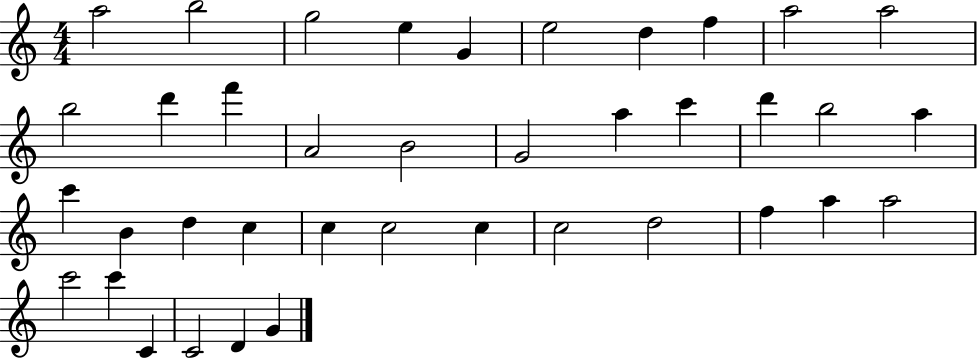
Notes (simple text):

A5/h B5/h G5/h E5/q G4/q E5/h D5/q F5/q A5/h A5/h B5/h D6/q F6/q A4/h B4/h G4/h A5/q C6/q D6/q B5/h A5/q C6/q B4/q D5/q C5/q C5/q C5/h C5/q C5/h D5/h F5/q A5/q A5/h C6/h C6/q C4/q C4/h D4/q G4/q